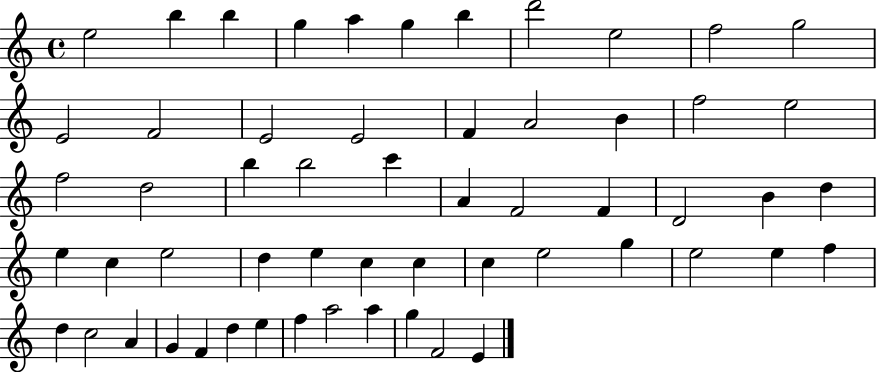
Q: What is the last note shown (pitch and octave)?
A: E4